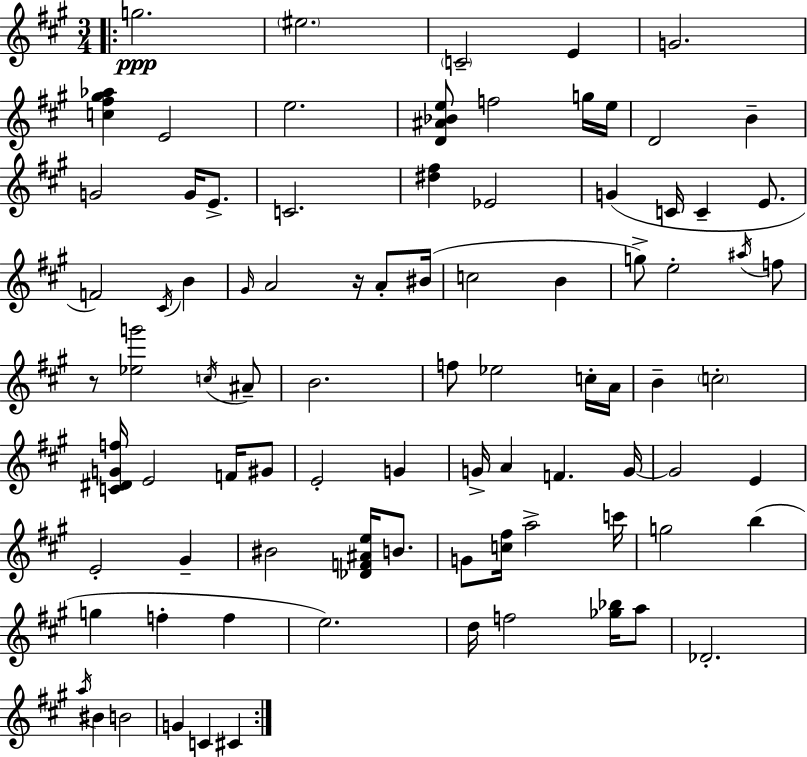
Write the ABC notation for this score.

X:1
T:
M:3/4
L:1/8
K:A
|: !ppp!=g6 | ^e6 | !tenuto!=C4 E2 | =G6 |
[=cfg_a]2 E4 | e6 | [D^A_Be] =f4 =g/2 e/2 | D4 !tenuto!B2 |
=G4 =G/2 !accent!E3/2 | =C6 | [^df]2 _E4 | (=G2 =C/2 !tenuto!=C2 E3/2 |
=F4) {/C/2} B2 | {G/2} A4 z/2 .A (^B/2 | =c4 B2 | !accent!=g) .e4 {/^a/2} =f |
z [_e=g']4 {/=c/2} !tenuto!^A | B6 | =f _e4 .=c/2 A/2 | !tenuto!B2 .=c4 |
[=C^D=G=f]/2 E4 =F/2 ^G | .E4 =G2 | !accent!=G/2 A2 =F3 =G/2- | =G4 E2 |
.E4 !tenuto!G2 | ^B4 [_D=F^Ae]/2 =B3/2 | =G [=cf]/2 !accent!a4 =c'/2 | =g4 (b2 |
=g2 .=f2 =f2 | e6) | d/2 =f4 [_g_b]/2 a | ._D6 |
{/a/2} ^B2 =B4 | =G2 =C2 ^C2 :|